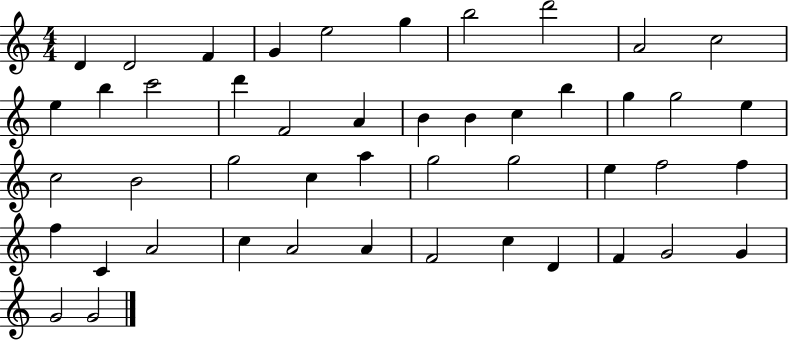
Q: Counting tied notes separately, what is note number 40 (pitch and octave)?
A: F4